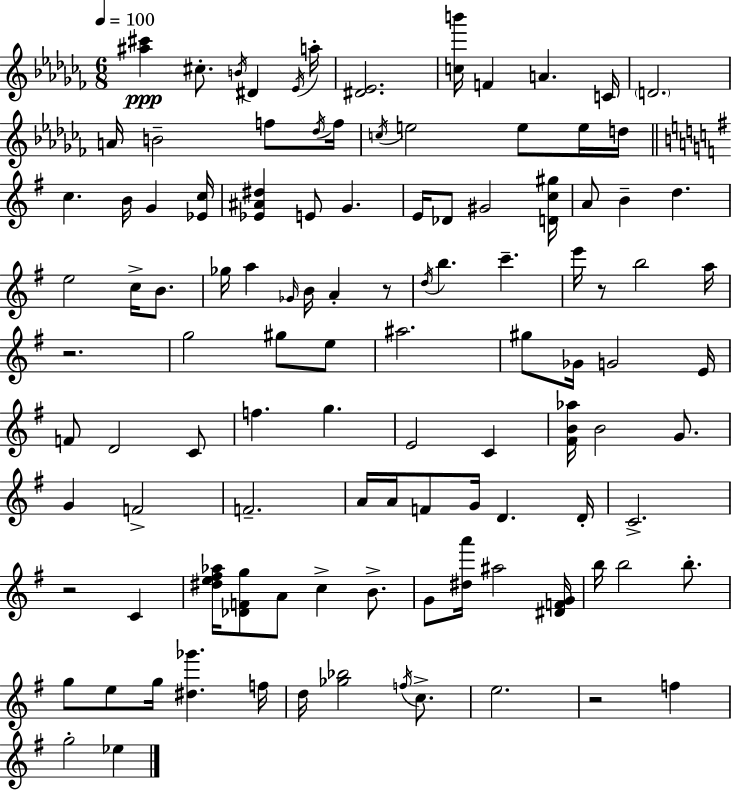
[A#5,C#6]/q C#5/e. {B4/s} D#4/q {Eb4/s} A5/s [D#4,Eb4]/h. [C5,B6]/s F4/q A4/q. C4/s D4/h. A4/s B4/h F5/e {Db5/s} F5/s {C5/s} E5/h E5/e E5/s D5/s C5/q. B4/s G4/q [Eb4,C5]/s [Eb4,A#4,D#5]/q E4/e G4/q. E4/s Db4/e G#4/h [D4,C5,G#5]/s A4/e B4/q D5/q. E5/h C5/s B4/e. Gb5/s A5/q {Gb4/s} B4/s A4/q R/e {D5/s} B5/q. C6/q. E6/s R/e B5/h A5/s R/h. G5/h G#5/e E5/e A#5/h. G#5/e Gb4/s G4/h E4/s F4/e D4/h C4/e F5/q. G5/q. E4/h C4/q [F#4,B4,Ab5]/s B4/h G4/e. G4/q F4/h F4/h. A4/s A4/s F4/e G4/s D4/q. D4/s C4/h. R/h C4/q [D#5,E5,F#5,Ab5]/s [Db4,F4,G5]/e A4/e C5/q B4/e. G4/e [D#5,A6]/s A#5/h [D#4,F4,G4]/s B5/s B5/h B5/e. G5/e E5/e G5/s [D#5,Gb6]/q. F5/s D5/s [Gb5,Bb5]/h {F5/s} C5/e. E5/h. R/h F5/q G5/h Eb5/q